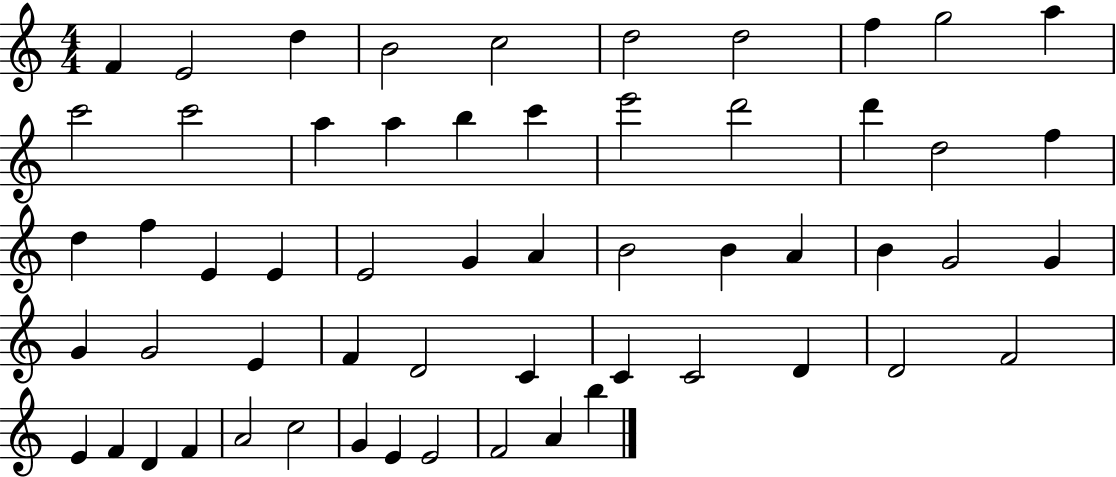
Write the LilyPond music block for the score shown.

{
  \clef treble
  \numericTimeSignature
  \time 4/4
  \key c \major
  f'4 e'2 d''4 | b'2 c''2 | d''2 d''2 | f''4 g''2 a''4 | \break c'''2 c'''2 | a''4 a''4 b''4 c'''4 | e'''2 d'''2 | d'''4 d''2 f''4 | \break d''4 f''4 e'4 e'4 | e'2 g'4 a'4 | b'2 b'4 a'4 | b'4 g'2 g'4 | \break g'4 g'2 e'4 | f'4 d'2 c'4 | c'4 c'2 d'4 | d'2 f'2 | \break e'4 f'4 d'4 f'4 | a'2 c''2 | g'4 e'4 e'2 | f'2 a'4 b''4 | \break \bar "|."
}